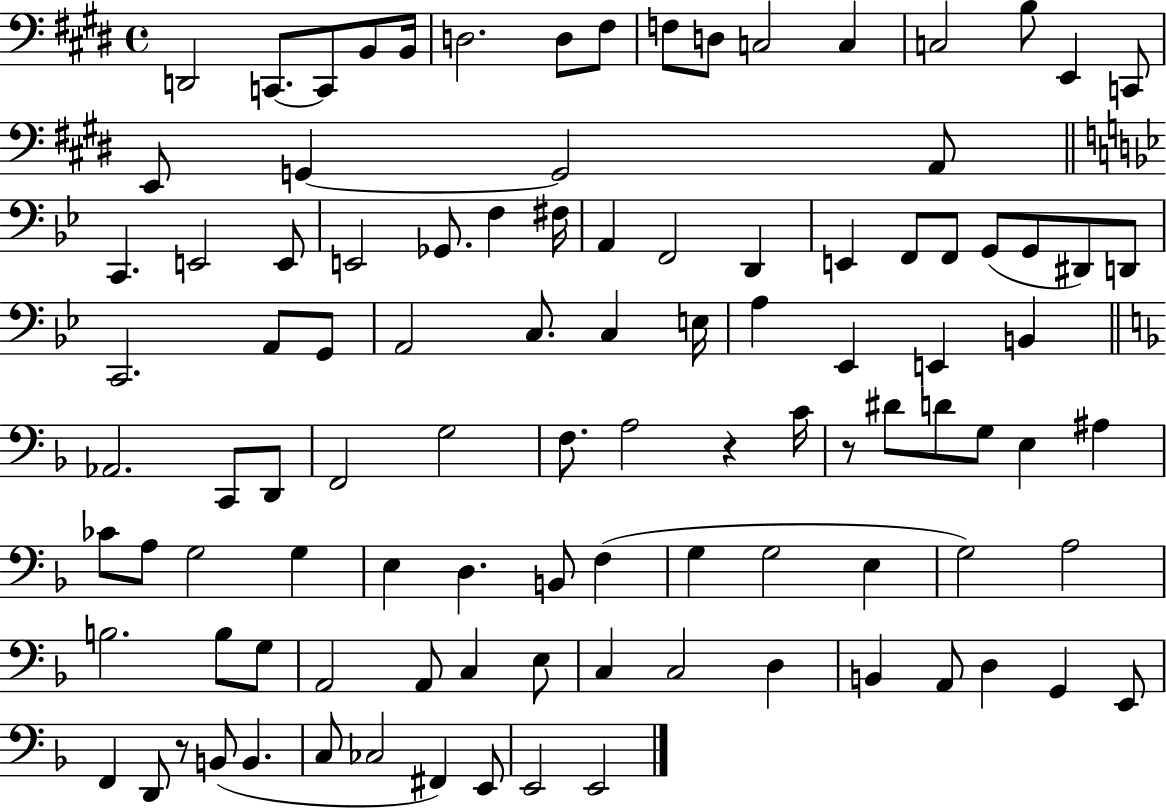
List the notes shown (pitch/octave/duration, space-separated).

D2/h C2/e. C2/e B2/e B2/s D3/h. D3/e F#3/e F3/e D3/e C3/h C3/q C3/h B3/e E2/q C2/e E2/e G2/q G2/h A2/e C2/q. E2/h E2/e E2/h Gb2/e. F3/q F#3/s A2/q F2/h D2/q E2/q F2/e F2/e G2/e G2/e D#2/e D2/e C2/h. A2/e G2/e A2/h C3/e. C3/q E3/s A3/q Eb2/q E2/q B2/q Ab2/h. C2/e D2/e F2/h G3/h F3/e. A3/h R/q C4/s R/e D#4/e D4/e G3/e E3/q A#3/q Cb4/e A3/e G3/h G3/q E3/q D3/q. B2/e F3/q G3/q G3/h E3/q G3/h A3/h B3/h. B3/e G3/e A2/h A2/e C3/q E3/e C3/q C3/h D3/q B2/q A2/e D3/q G2/q E2/e F2/q D2/e R/e B2/e B2/q. C3/e Cb3/h F#2/q E2/e E2/h E2/h